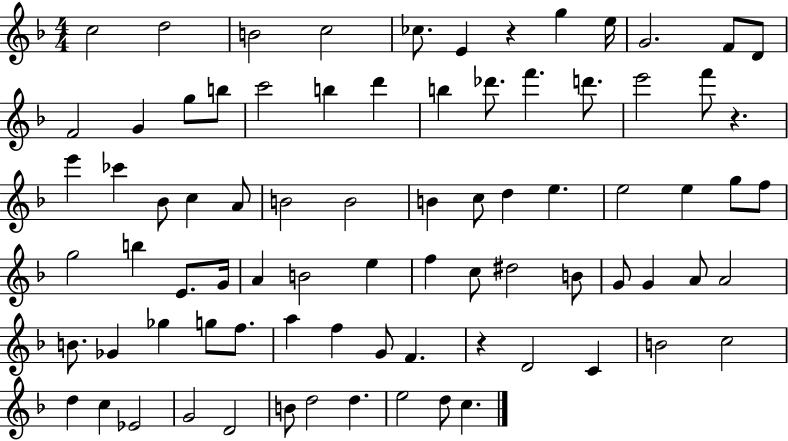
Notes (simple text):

C5/h D5/h B4/h C5/h Cb5/e. E4/q R/q G5/q E5/s G4/h. F4/e D4/e F4/h G4/q G5/e B5/e C6/h B5/q D6/q B5/q Db6/e. F6/q. D6/e. E6/h F6/e R/q. E6/q Cb6/q Bb4/e C5/q A4/e B4/h B4/h B4/q C5/e D5/q E5/q. E5/h E5/q G5/e F5/e G5/h B5/q E4/e. G4/s A4/q B4/h E5/q F5/q C5/e D#5/h B4/e G4/e G4/q A4/e A4/h B4/e. Gb4/q Gb5/q G5/e F5/e. A5/q F5/q G4/e F4/q. R/q D4/h C4/q B4/h C5/h D5/q C5/q Eb4/h G4/h D4/h B4/e D5/h D5/q. E5/h D5/e C5/q.